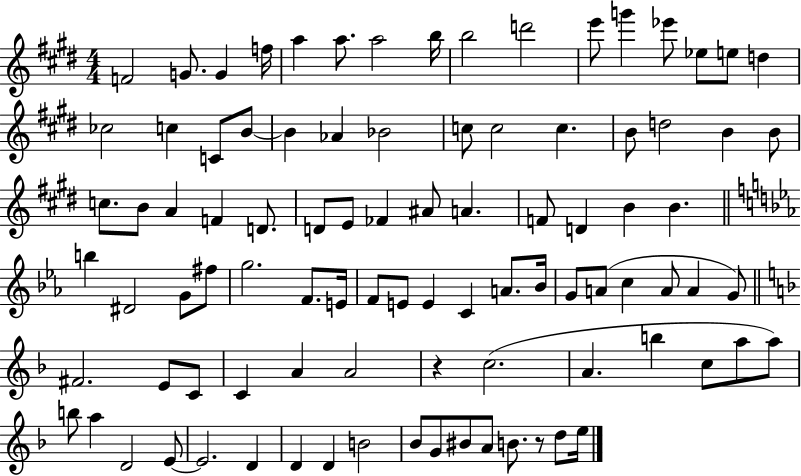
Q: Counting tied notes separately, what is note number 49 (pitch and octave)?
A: G5